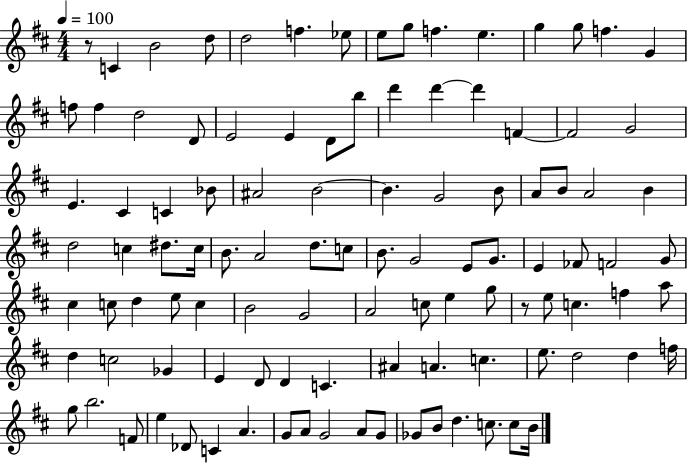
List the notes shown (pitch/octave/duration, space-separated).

R/e C4/q B4/h D5/e D5/h F5/q. Eb5/e E5/e G5/e F5/q. E5/q. G5/q G5/e F5/q. G4/q F5/e F5/q D5/h D4/e E4/h E4/q D4/e B5/e D6/q D6/q D6/q F4/q F4/h G4/h E4/q. C#4/q C4/q Bb4/e A#4/h B4/h B4/q. G4/h B4/e A4/e B4/e A4/h B4/q D5/h C5/q D#5/e. C5/s B4/e. A4/h D5/e. C5/e B4/e. G4/h E4/e G4/e. E4/q Fb4/e F4/h G4/e C#5/q C5/e D5/q E5/e C5/q B4/h G4/h A4/h C5/e E5/q G5/e R/e E5/e C5/q. F5/q A5/e D5/q C5/h Gb4/q E4/q D4/e D4/q C4/q. A#4/q A4/q. C5/q. E5/e. D5/h D5/q F5/s G5/e B5/h. F4/e E5/q Db4/e C4/q A4/q. G4/e A4/e G4/h A4/e G4/e Gb4/e B4/e D5/q. C5/e. C5/e B4/s